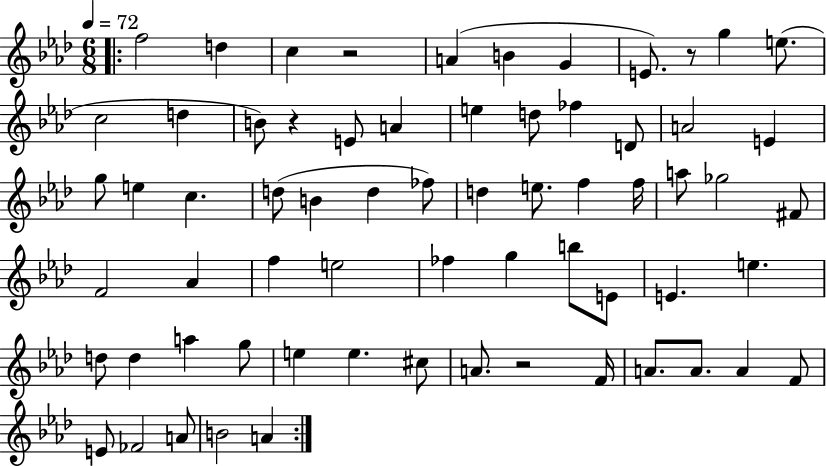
{
  \clef treble
  \numericTimeSignature
  \time 6/8
  \key aes \major
  \tempo 4 = 72
  \repeat volta 2 { \bar ".|:" f''2 d''4 | c''4 r2 | a'4( b'4 g'4 | e'8.) r8 g''4 e''8.( | \break c''2 d''4 | b'8) r4 e'8 a'4 | e''4 d''8 fes''4 d'8 | a'2 e'4 | \break g''8 e''4 c''4. | d''8( b'4 d''4 fes''8) | d''4 e''8. f''4 f''16 | a''8 ges''2 fis'8 | \break f'2 aes'4 | f''4 e''2 | fes''4 g''4 b''8 e'8 | e'4. e''4. | \break d''8 d''4 a''4 g''8 | e''4 e''4. cis''8 | a'8. r2 f'16 | a'8. a'8. a'4 f'8 | \break e'8 fes'2 a'8 | b'2 a'4 | }
}